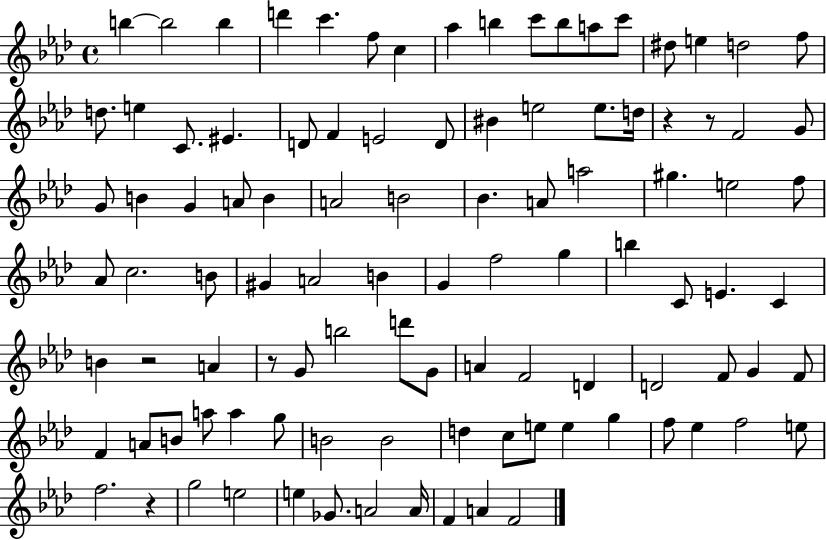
B5/q B5/h B5/q D6/q C6/q. F5/e C5/q Ab5/q B5/q C6/e B5/e A5/e C6/e D#5/e E5/q D5/h F5/e D5/e. E5/q C4/e. E#4/q. D4/e F4/q E4/h D4/e B#4/q E5/h E5/e. D5/s R/q R/e F4/h G4/e G4/e B4/q G4/q A4/e B4/q A4/h B4/h Bb4/q. A4/e A5/h G#5/q. E5/h F5/e Ab4/e C5/h. B4/e G#4/q A4/h B4/q G4/q F5/h G5/q B5/q C4/e E4/q. C4/q B4/q R/h A4/q R/e G4/e B5/h D6/e G4/e A4/q F4/h D4/q D4/h F4/e G4/q F4/e F4/q A4/e B4/e A5/e A5/q G5/e B4/h B4/h D5/q C5/e E5/e E5/q G5/q F5/e Eb5/q F5/h E5/e F5/h. R/q G5/h E5/h E5/q Gb4/e. A4/h A4/s F4/q A4/q F4/h